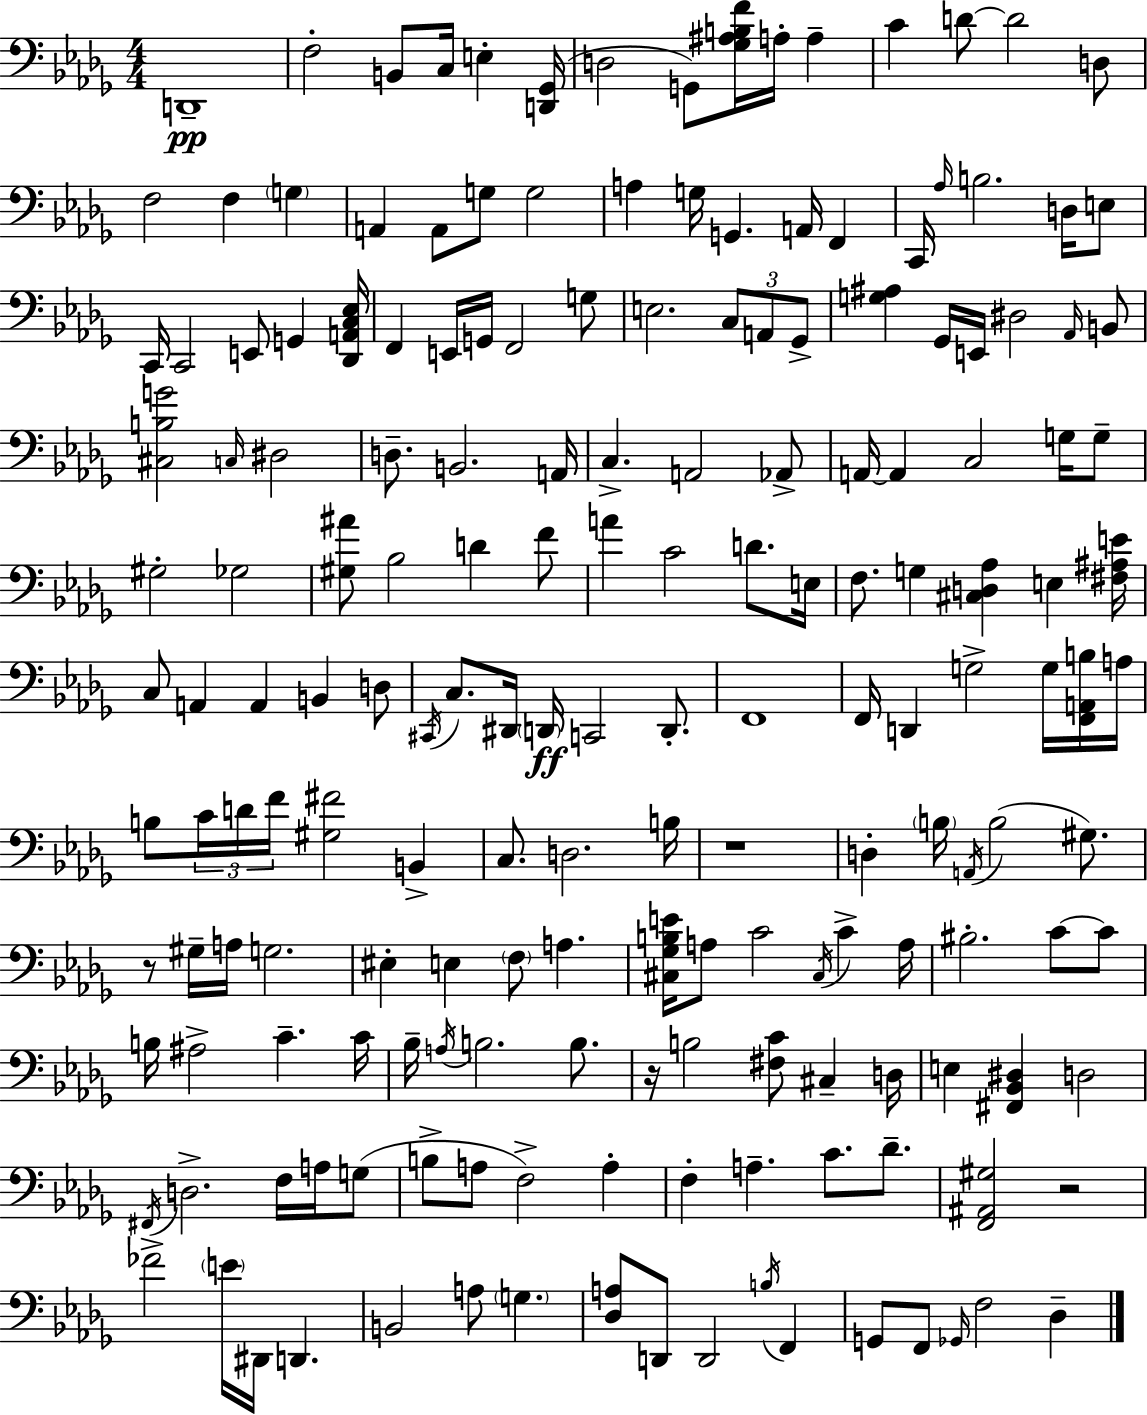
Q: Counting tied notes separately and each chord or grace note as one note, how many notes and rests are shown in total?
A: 179